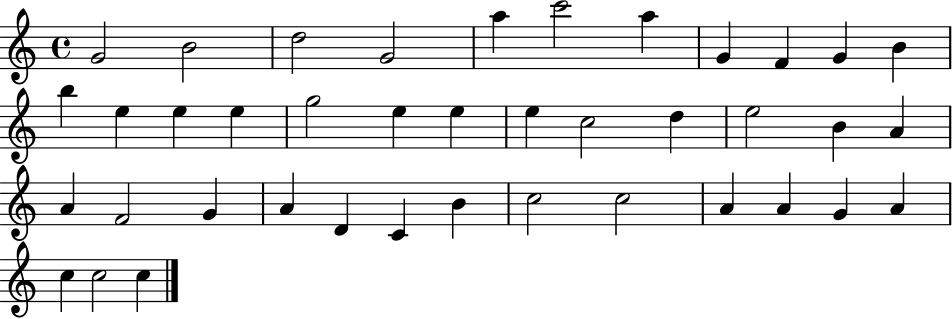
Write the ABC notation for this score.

X:1
T:
M:C
L:1/8
K:C
G4 B4 | d4 G4 | a2 c'4 a2 | G2 F2 G2 B2 |
b2 e2 e2 e2 | g4 e2 e2 | e2 c4 d2 | e4 B2 A2 |
A2 F4 G2 | A2 D2 C2 B2 | c4 c4 | A2 A2 G2 A2 |
c2 c4 c2 |]